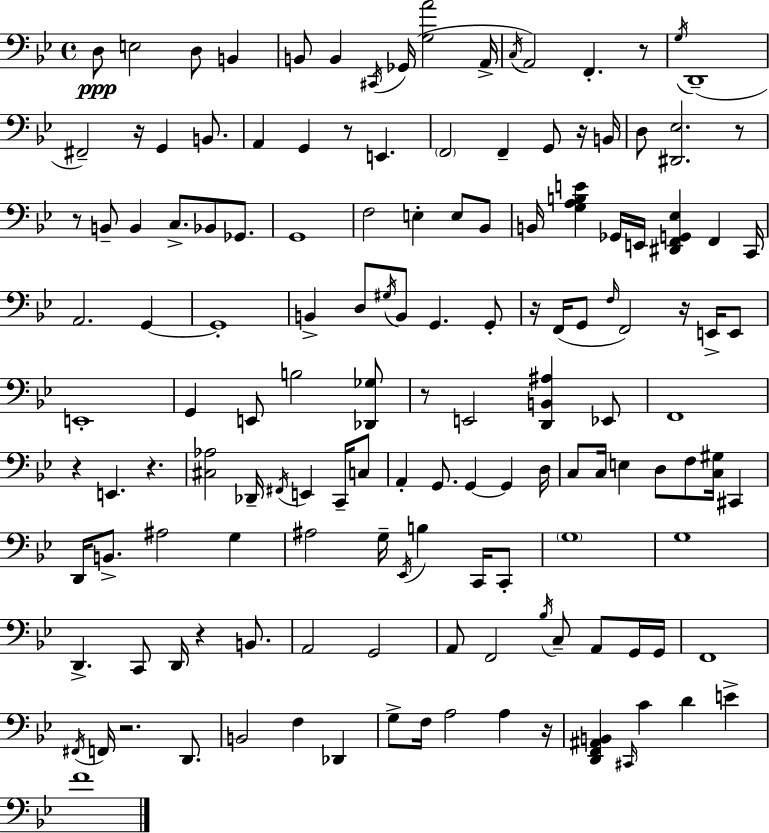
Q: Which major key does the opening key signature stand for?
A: Bb major